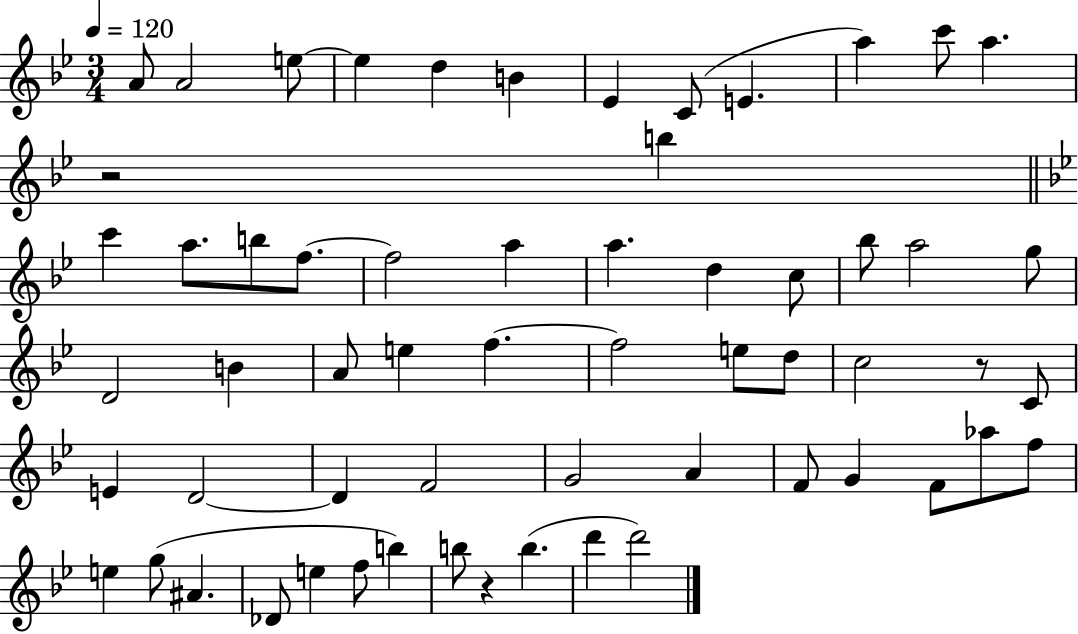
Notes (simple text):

A4/e A4/h E5/e E5/q D5/q B4/q Eb4/q C4/e E4/q. A5/q C6/e A5/q. R/h B5/q C6/q A5/e. B5/e F5/e. F5/h A5/q A5/q. D5/q C5/e Bb5/e A5/h G5/e D4/h B4/q A4/e E5/q F5/q. F5/h E5/e D5/e C5/h R/e C4/e E4/q D4/h D4/q F4/h G4/h A4/q F4/e G4/q F4/e Ab5/e F5/e E5/q G5/e A#4/q. Db4/e E5/q F5/e B5/q B5/e R/q B5/q. D6/q D6/h